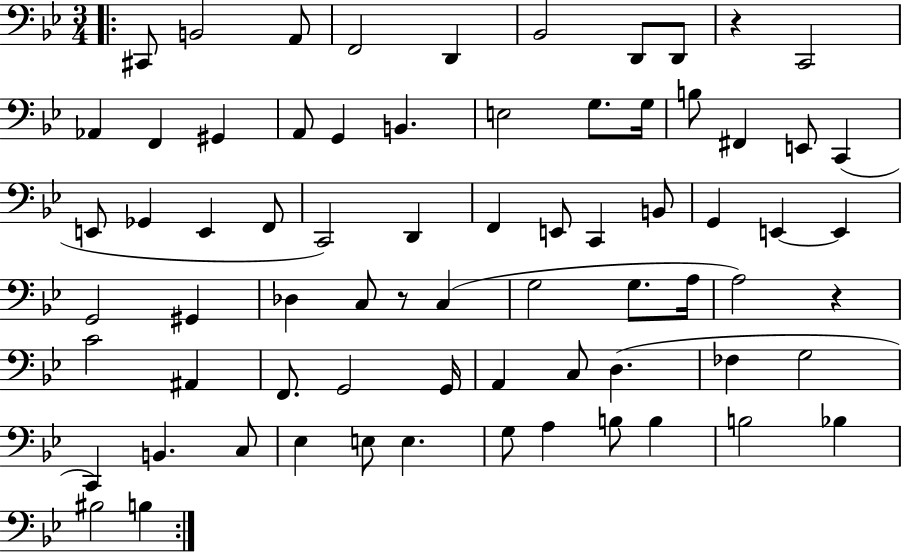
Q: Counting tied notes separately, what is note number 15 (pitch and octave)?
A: B2